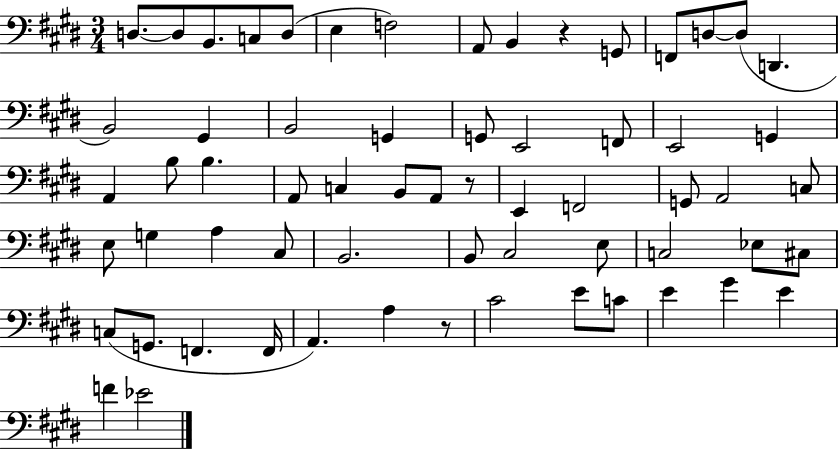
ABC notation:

X:1
T:
M:3/4
L:1/8
K:E clef=bass
=D,3/2- =D, B,,3/2 =C, (=D, | E,2 =F,4) | A,, B,,2 z2 =G,, | =F,, =D,- (=D, =D,,3 |
B,,4) G,,2 | B,,4 =G,,2 | =G,, E,,4 =F,, | E,,4 =G,,2 |
A,,2 B, B,3 | A,, =C,2 B,, A,, z | E,,2 =F,,4 | =G,, A,,4 =C, |
E, =G,2 A,2 C, | B,,6 | B,, C,4 E, | =C,4 _E, ^C, |
(=C, =G,,3/2 =F,,3 =F,,/2 | A,,3) A,2 z | C4 E =C | E2 G2 E2 |
=F2 _E4 |]